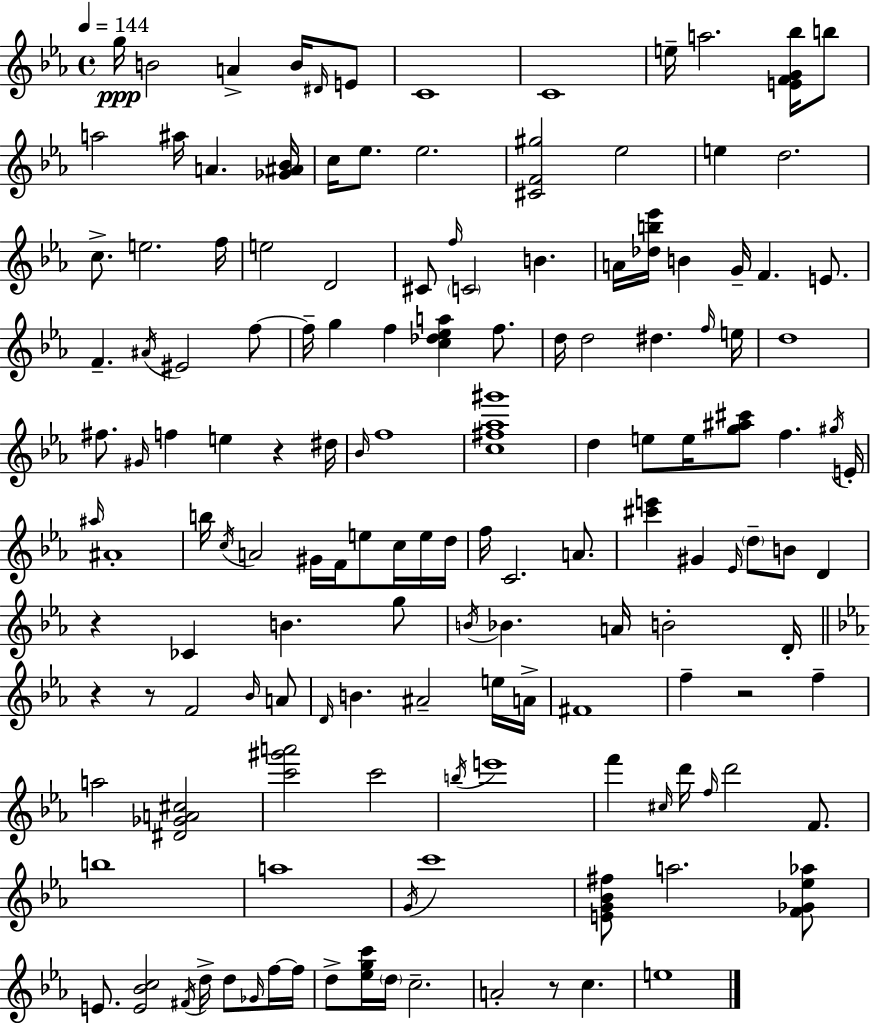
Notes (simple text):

G5/s B4/h A4/q B4/s {D#4/s} E4/e C4/w C4/w E5/s A5/h. [E4,F4,G4,Bb5]/s B5/e A5/h A#5/s A4/q. [Gb4,A#4,Bb4]/s C5/s Eb5/e. Eb5/h. [C#4,F4,G#5]/h Eb5/h E5/q D5/h. C5/e. E5/h. F5/s E5/h D4/h C#4/e {F5/s} C4/h B4/q. A4/s [Db5,B5,Eb6]/s B4/q G4/s F4/q. E4/e. F4/q. {A#4/s} E#4/h F5/e F5/s G5/q F5/q [C5,Db5,Eb5,A5]/q F5/e. D5/s D5/h D#5/q. {F5/s} E5/s D5/w F#5/e. {G#4/s} F5/q E5/q R/q D#5/s {Bb4/s} F5/w [C5,F#5,Ab5,G#6]/w D5/q E5/e E5/s [G5,A#5,C#6]/e F5/q. {G#5/s} E4/s {A#5/s} A#4/w B5/s {C5/s} A4/h G#4/s F4/s E5/e C5/s E5/s D5/s F5/s C4/h. A4/e. [C#6,E6]/q G#4/q {Eb4/s} D5/e B4/e D4/q R/q Cb4/q B4/q. G5/e {B4/s} Bb4/q. A4/s B4/h D4/s R/q R/e F4/h {Bb4/s} A4/e {D4/s} B4/q. A#4/h E5/s A4/s F#4/w F5/q R/h F5/q A5/h [D#4,Gb4,A4,C#5]/h [C6,G#6,A6]/h C6/h {B5/s} E6/w F6/q {C#5/s} D6/s {F5/s} D6/h F4/e. B5/w A5/w {G4/s} C6/w [E4,G4,Bb4,F#5]/e A5/h. [F4,Gb4,Eb5,Ab5]/e E4/e. [E4,Bb4,C5]/h {F#4/s} D5/s D5/e {Gb4/s} F5/s F5/s D5/e [Eb5,G5,C6]/s D5/s C5/h. A4/h R/e C5/q. E5/w